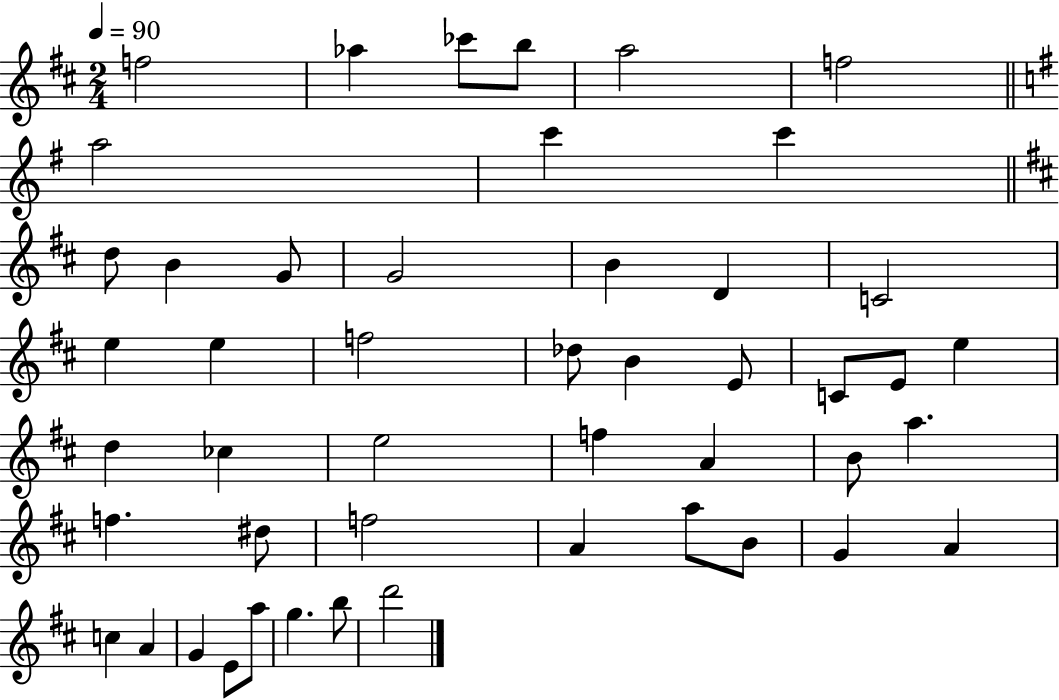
X:1
T:
M:2/4
L:1/8
Q:1/4=90
K:D
=f4 | _a2 _c' b | a4 | =f4 ||
K:Em
a4 | c'2 c'2 ||
K:Bm
d B2 G | G4 | B2 D2 | =C4 |
e2 e2 | =f4 | _d B2 E | =C E e2 |
d2 _c2 | e4 | =f2 A2 | B a3 |
=f3 ^d | =f4 | A2 a B | G2 A2 |
=c2 A2 | G2 E a | g3 b | d'4 |]